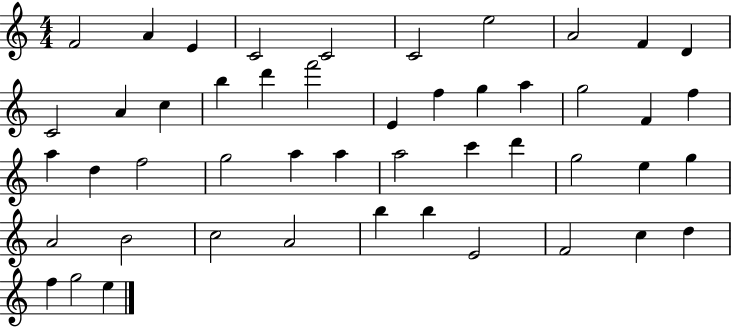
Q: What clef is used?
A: treble